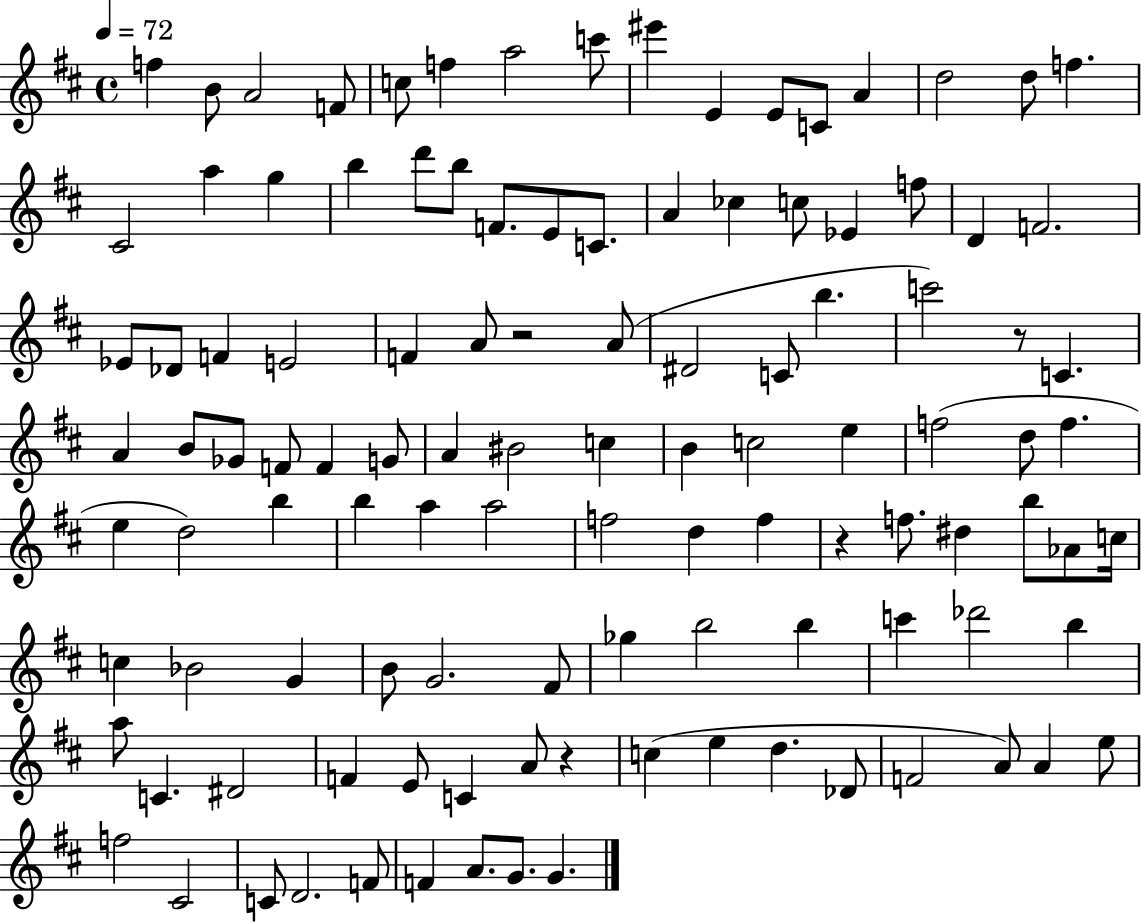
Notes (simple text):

F5/q B4/e A4/h F4/e C5/e F5/q A5/h C6/e E#6/q E4/q E4/e C4/e A4/q D5/h D5/e F5/q. C#4/h A5/q G5/q B5/q D6/e B5/e F4/e. E4/e C4/e. A4/q Cb5/q C5/e Eb4/q F5/e D4/q F4/h. Eb4/e Db4/e F4/q E4/h F4/q A4/e R/h A4/e D#4/h C4/e B5/q. C6/h R/e C4/q. A4/q B4/e Gb4/e F4/e F4/q G4/e A4/q B#4/h C5/q B4/q C5/h E5/q F5/h D5/e F5/q. E5/q D5/h B5/q B5/q A5/q A5/h F5/h D5/q F5/q R/q F5/e. D#5/q B5/e Ab4/e C5/s C5/q Bb4/h G4/q B4/e G4/h. F#4/e Gb5/q B5/h B5/q C6/q Db6/h B5/q A5/e C4/q. D#4/h F4/q E4/e C4/q A4/e R/q C5/q E5/q D5/q. Db4/e F4/h A4/e A4/q E5/e F5/h C#4/h C4/e D4/h. F4/e F4/q A4/e. G4/e. G4/q.